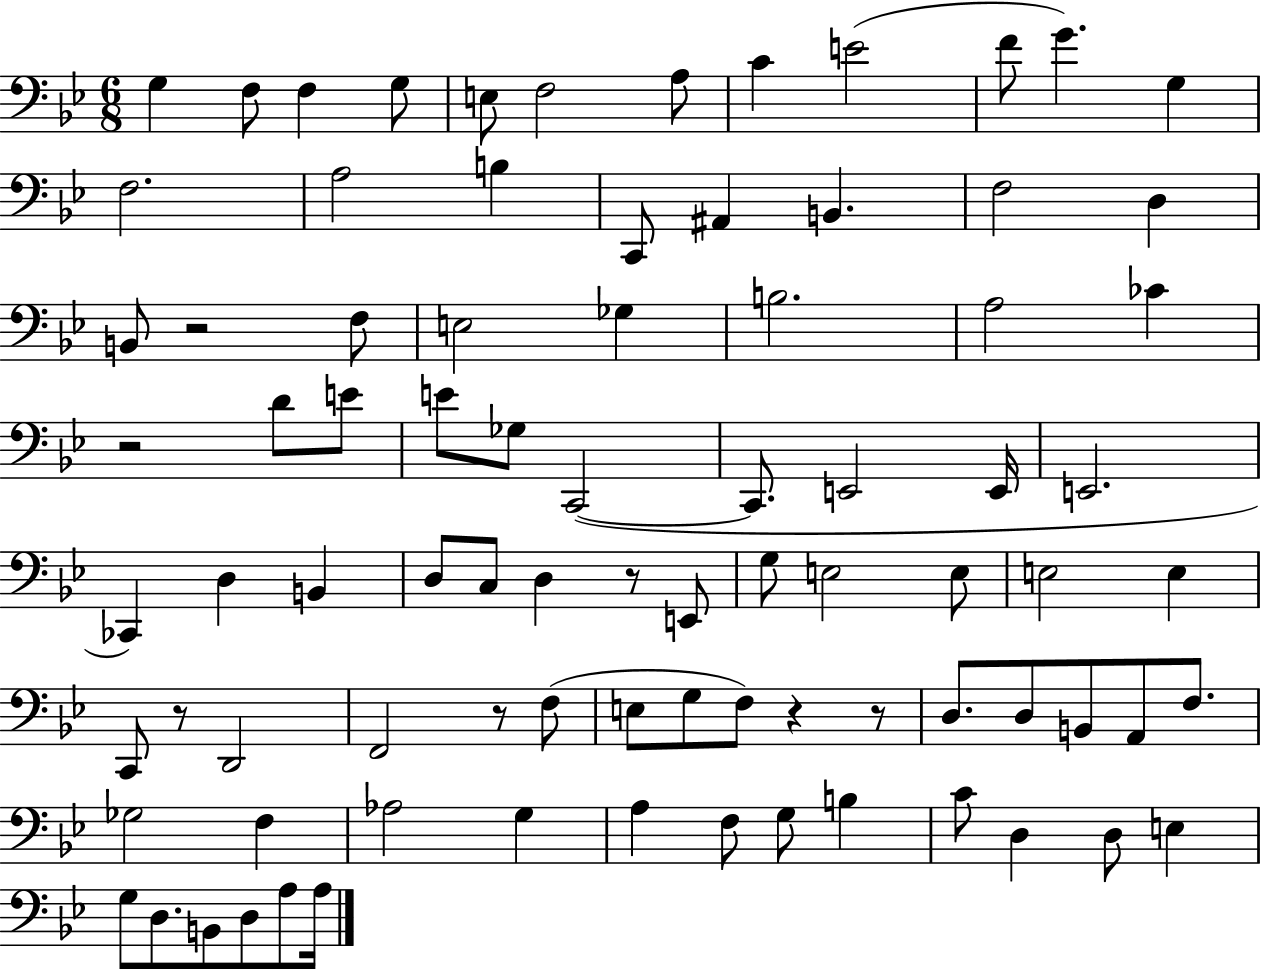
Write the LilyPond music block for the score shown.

{
  \clef bass
  \numericTimeSignature
  \time 6/8
  \key bes \major
  g4 f8 f4 g8 | e8 f2 a8 | c'4 e'2( | f'8 g'4.) g4 | \break f2. | a2 b4 | c,8 ais,4 b,4. | f2 d4 | \break b,8 r2 f8 | e2 ges4 | b2. | a2 ces'4 | \break r2 d'8 e'8 | e'8 ges8 c,2~( | c,8. e,2 e,16 | e,2. | \break ces,4) d4 b,4 | d8 c8 d4 r8 e,8 | g8 e2 e8 | e2 e4 | \break c,8 r8 d,2 | f,2 r8 f8( | e8 g8 f8) r4 r8 | d8. d8 b,8 a,8 f8. | \break ges2 f4 | aes2 g4 | a4 f8 g8 b4 | c'8 d4 d8 e4 | \break g8 d8. b,8 d8 a8 a16 | \bar "|."
}